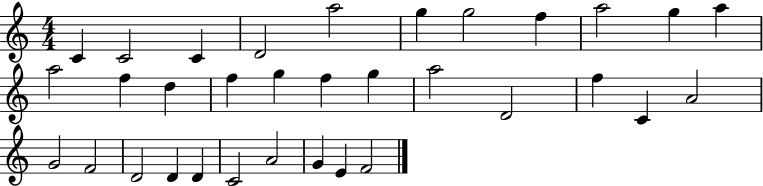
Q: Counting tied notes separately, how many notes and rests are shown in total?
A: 33